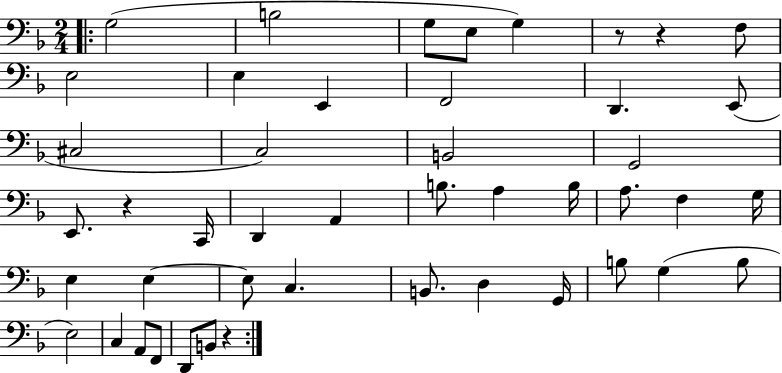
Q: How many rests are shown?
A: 4